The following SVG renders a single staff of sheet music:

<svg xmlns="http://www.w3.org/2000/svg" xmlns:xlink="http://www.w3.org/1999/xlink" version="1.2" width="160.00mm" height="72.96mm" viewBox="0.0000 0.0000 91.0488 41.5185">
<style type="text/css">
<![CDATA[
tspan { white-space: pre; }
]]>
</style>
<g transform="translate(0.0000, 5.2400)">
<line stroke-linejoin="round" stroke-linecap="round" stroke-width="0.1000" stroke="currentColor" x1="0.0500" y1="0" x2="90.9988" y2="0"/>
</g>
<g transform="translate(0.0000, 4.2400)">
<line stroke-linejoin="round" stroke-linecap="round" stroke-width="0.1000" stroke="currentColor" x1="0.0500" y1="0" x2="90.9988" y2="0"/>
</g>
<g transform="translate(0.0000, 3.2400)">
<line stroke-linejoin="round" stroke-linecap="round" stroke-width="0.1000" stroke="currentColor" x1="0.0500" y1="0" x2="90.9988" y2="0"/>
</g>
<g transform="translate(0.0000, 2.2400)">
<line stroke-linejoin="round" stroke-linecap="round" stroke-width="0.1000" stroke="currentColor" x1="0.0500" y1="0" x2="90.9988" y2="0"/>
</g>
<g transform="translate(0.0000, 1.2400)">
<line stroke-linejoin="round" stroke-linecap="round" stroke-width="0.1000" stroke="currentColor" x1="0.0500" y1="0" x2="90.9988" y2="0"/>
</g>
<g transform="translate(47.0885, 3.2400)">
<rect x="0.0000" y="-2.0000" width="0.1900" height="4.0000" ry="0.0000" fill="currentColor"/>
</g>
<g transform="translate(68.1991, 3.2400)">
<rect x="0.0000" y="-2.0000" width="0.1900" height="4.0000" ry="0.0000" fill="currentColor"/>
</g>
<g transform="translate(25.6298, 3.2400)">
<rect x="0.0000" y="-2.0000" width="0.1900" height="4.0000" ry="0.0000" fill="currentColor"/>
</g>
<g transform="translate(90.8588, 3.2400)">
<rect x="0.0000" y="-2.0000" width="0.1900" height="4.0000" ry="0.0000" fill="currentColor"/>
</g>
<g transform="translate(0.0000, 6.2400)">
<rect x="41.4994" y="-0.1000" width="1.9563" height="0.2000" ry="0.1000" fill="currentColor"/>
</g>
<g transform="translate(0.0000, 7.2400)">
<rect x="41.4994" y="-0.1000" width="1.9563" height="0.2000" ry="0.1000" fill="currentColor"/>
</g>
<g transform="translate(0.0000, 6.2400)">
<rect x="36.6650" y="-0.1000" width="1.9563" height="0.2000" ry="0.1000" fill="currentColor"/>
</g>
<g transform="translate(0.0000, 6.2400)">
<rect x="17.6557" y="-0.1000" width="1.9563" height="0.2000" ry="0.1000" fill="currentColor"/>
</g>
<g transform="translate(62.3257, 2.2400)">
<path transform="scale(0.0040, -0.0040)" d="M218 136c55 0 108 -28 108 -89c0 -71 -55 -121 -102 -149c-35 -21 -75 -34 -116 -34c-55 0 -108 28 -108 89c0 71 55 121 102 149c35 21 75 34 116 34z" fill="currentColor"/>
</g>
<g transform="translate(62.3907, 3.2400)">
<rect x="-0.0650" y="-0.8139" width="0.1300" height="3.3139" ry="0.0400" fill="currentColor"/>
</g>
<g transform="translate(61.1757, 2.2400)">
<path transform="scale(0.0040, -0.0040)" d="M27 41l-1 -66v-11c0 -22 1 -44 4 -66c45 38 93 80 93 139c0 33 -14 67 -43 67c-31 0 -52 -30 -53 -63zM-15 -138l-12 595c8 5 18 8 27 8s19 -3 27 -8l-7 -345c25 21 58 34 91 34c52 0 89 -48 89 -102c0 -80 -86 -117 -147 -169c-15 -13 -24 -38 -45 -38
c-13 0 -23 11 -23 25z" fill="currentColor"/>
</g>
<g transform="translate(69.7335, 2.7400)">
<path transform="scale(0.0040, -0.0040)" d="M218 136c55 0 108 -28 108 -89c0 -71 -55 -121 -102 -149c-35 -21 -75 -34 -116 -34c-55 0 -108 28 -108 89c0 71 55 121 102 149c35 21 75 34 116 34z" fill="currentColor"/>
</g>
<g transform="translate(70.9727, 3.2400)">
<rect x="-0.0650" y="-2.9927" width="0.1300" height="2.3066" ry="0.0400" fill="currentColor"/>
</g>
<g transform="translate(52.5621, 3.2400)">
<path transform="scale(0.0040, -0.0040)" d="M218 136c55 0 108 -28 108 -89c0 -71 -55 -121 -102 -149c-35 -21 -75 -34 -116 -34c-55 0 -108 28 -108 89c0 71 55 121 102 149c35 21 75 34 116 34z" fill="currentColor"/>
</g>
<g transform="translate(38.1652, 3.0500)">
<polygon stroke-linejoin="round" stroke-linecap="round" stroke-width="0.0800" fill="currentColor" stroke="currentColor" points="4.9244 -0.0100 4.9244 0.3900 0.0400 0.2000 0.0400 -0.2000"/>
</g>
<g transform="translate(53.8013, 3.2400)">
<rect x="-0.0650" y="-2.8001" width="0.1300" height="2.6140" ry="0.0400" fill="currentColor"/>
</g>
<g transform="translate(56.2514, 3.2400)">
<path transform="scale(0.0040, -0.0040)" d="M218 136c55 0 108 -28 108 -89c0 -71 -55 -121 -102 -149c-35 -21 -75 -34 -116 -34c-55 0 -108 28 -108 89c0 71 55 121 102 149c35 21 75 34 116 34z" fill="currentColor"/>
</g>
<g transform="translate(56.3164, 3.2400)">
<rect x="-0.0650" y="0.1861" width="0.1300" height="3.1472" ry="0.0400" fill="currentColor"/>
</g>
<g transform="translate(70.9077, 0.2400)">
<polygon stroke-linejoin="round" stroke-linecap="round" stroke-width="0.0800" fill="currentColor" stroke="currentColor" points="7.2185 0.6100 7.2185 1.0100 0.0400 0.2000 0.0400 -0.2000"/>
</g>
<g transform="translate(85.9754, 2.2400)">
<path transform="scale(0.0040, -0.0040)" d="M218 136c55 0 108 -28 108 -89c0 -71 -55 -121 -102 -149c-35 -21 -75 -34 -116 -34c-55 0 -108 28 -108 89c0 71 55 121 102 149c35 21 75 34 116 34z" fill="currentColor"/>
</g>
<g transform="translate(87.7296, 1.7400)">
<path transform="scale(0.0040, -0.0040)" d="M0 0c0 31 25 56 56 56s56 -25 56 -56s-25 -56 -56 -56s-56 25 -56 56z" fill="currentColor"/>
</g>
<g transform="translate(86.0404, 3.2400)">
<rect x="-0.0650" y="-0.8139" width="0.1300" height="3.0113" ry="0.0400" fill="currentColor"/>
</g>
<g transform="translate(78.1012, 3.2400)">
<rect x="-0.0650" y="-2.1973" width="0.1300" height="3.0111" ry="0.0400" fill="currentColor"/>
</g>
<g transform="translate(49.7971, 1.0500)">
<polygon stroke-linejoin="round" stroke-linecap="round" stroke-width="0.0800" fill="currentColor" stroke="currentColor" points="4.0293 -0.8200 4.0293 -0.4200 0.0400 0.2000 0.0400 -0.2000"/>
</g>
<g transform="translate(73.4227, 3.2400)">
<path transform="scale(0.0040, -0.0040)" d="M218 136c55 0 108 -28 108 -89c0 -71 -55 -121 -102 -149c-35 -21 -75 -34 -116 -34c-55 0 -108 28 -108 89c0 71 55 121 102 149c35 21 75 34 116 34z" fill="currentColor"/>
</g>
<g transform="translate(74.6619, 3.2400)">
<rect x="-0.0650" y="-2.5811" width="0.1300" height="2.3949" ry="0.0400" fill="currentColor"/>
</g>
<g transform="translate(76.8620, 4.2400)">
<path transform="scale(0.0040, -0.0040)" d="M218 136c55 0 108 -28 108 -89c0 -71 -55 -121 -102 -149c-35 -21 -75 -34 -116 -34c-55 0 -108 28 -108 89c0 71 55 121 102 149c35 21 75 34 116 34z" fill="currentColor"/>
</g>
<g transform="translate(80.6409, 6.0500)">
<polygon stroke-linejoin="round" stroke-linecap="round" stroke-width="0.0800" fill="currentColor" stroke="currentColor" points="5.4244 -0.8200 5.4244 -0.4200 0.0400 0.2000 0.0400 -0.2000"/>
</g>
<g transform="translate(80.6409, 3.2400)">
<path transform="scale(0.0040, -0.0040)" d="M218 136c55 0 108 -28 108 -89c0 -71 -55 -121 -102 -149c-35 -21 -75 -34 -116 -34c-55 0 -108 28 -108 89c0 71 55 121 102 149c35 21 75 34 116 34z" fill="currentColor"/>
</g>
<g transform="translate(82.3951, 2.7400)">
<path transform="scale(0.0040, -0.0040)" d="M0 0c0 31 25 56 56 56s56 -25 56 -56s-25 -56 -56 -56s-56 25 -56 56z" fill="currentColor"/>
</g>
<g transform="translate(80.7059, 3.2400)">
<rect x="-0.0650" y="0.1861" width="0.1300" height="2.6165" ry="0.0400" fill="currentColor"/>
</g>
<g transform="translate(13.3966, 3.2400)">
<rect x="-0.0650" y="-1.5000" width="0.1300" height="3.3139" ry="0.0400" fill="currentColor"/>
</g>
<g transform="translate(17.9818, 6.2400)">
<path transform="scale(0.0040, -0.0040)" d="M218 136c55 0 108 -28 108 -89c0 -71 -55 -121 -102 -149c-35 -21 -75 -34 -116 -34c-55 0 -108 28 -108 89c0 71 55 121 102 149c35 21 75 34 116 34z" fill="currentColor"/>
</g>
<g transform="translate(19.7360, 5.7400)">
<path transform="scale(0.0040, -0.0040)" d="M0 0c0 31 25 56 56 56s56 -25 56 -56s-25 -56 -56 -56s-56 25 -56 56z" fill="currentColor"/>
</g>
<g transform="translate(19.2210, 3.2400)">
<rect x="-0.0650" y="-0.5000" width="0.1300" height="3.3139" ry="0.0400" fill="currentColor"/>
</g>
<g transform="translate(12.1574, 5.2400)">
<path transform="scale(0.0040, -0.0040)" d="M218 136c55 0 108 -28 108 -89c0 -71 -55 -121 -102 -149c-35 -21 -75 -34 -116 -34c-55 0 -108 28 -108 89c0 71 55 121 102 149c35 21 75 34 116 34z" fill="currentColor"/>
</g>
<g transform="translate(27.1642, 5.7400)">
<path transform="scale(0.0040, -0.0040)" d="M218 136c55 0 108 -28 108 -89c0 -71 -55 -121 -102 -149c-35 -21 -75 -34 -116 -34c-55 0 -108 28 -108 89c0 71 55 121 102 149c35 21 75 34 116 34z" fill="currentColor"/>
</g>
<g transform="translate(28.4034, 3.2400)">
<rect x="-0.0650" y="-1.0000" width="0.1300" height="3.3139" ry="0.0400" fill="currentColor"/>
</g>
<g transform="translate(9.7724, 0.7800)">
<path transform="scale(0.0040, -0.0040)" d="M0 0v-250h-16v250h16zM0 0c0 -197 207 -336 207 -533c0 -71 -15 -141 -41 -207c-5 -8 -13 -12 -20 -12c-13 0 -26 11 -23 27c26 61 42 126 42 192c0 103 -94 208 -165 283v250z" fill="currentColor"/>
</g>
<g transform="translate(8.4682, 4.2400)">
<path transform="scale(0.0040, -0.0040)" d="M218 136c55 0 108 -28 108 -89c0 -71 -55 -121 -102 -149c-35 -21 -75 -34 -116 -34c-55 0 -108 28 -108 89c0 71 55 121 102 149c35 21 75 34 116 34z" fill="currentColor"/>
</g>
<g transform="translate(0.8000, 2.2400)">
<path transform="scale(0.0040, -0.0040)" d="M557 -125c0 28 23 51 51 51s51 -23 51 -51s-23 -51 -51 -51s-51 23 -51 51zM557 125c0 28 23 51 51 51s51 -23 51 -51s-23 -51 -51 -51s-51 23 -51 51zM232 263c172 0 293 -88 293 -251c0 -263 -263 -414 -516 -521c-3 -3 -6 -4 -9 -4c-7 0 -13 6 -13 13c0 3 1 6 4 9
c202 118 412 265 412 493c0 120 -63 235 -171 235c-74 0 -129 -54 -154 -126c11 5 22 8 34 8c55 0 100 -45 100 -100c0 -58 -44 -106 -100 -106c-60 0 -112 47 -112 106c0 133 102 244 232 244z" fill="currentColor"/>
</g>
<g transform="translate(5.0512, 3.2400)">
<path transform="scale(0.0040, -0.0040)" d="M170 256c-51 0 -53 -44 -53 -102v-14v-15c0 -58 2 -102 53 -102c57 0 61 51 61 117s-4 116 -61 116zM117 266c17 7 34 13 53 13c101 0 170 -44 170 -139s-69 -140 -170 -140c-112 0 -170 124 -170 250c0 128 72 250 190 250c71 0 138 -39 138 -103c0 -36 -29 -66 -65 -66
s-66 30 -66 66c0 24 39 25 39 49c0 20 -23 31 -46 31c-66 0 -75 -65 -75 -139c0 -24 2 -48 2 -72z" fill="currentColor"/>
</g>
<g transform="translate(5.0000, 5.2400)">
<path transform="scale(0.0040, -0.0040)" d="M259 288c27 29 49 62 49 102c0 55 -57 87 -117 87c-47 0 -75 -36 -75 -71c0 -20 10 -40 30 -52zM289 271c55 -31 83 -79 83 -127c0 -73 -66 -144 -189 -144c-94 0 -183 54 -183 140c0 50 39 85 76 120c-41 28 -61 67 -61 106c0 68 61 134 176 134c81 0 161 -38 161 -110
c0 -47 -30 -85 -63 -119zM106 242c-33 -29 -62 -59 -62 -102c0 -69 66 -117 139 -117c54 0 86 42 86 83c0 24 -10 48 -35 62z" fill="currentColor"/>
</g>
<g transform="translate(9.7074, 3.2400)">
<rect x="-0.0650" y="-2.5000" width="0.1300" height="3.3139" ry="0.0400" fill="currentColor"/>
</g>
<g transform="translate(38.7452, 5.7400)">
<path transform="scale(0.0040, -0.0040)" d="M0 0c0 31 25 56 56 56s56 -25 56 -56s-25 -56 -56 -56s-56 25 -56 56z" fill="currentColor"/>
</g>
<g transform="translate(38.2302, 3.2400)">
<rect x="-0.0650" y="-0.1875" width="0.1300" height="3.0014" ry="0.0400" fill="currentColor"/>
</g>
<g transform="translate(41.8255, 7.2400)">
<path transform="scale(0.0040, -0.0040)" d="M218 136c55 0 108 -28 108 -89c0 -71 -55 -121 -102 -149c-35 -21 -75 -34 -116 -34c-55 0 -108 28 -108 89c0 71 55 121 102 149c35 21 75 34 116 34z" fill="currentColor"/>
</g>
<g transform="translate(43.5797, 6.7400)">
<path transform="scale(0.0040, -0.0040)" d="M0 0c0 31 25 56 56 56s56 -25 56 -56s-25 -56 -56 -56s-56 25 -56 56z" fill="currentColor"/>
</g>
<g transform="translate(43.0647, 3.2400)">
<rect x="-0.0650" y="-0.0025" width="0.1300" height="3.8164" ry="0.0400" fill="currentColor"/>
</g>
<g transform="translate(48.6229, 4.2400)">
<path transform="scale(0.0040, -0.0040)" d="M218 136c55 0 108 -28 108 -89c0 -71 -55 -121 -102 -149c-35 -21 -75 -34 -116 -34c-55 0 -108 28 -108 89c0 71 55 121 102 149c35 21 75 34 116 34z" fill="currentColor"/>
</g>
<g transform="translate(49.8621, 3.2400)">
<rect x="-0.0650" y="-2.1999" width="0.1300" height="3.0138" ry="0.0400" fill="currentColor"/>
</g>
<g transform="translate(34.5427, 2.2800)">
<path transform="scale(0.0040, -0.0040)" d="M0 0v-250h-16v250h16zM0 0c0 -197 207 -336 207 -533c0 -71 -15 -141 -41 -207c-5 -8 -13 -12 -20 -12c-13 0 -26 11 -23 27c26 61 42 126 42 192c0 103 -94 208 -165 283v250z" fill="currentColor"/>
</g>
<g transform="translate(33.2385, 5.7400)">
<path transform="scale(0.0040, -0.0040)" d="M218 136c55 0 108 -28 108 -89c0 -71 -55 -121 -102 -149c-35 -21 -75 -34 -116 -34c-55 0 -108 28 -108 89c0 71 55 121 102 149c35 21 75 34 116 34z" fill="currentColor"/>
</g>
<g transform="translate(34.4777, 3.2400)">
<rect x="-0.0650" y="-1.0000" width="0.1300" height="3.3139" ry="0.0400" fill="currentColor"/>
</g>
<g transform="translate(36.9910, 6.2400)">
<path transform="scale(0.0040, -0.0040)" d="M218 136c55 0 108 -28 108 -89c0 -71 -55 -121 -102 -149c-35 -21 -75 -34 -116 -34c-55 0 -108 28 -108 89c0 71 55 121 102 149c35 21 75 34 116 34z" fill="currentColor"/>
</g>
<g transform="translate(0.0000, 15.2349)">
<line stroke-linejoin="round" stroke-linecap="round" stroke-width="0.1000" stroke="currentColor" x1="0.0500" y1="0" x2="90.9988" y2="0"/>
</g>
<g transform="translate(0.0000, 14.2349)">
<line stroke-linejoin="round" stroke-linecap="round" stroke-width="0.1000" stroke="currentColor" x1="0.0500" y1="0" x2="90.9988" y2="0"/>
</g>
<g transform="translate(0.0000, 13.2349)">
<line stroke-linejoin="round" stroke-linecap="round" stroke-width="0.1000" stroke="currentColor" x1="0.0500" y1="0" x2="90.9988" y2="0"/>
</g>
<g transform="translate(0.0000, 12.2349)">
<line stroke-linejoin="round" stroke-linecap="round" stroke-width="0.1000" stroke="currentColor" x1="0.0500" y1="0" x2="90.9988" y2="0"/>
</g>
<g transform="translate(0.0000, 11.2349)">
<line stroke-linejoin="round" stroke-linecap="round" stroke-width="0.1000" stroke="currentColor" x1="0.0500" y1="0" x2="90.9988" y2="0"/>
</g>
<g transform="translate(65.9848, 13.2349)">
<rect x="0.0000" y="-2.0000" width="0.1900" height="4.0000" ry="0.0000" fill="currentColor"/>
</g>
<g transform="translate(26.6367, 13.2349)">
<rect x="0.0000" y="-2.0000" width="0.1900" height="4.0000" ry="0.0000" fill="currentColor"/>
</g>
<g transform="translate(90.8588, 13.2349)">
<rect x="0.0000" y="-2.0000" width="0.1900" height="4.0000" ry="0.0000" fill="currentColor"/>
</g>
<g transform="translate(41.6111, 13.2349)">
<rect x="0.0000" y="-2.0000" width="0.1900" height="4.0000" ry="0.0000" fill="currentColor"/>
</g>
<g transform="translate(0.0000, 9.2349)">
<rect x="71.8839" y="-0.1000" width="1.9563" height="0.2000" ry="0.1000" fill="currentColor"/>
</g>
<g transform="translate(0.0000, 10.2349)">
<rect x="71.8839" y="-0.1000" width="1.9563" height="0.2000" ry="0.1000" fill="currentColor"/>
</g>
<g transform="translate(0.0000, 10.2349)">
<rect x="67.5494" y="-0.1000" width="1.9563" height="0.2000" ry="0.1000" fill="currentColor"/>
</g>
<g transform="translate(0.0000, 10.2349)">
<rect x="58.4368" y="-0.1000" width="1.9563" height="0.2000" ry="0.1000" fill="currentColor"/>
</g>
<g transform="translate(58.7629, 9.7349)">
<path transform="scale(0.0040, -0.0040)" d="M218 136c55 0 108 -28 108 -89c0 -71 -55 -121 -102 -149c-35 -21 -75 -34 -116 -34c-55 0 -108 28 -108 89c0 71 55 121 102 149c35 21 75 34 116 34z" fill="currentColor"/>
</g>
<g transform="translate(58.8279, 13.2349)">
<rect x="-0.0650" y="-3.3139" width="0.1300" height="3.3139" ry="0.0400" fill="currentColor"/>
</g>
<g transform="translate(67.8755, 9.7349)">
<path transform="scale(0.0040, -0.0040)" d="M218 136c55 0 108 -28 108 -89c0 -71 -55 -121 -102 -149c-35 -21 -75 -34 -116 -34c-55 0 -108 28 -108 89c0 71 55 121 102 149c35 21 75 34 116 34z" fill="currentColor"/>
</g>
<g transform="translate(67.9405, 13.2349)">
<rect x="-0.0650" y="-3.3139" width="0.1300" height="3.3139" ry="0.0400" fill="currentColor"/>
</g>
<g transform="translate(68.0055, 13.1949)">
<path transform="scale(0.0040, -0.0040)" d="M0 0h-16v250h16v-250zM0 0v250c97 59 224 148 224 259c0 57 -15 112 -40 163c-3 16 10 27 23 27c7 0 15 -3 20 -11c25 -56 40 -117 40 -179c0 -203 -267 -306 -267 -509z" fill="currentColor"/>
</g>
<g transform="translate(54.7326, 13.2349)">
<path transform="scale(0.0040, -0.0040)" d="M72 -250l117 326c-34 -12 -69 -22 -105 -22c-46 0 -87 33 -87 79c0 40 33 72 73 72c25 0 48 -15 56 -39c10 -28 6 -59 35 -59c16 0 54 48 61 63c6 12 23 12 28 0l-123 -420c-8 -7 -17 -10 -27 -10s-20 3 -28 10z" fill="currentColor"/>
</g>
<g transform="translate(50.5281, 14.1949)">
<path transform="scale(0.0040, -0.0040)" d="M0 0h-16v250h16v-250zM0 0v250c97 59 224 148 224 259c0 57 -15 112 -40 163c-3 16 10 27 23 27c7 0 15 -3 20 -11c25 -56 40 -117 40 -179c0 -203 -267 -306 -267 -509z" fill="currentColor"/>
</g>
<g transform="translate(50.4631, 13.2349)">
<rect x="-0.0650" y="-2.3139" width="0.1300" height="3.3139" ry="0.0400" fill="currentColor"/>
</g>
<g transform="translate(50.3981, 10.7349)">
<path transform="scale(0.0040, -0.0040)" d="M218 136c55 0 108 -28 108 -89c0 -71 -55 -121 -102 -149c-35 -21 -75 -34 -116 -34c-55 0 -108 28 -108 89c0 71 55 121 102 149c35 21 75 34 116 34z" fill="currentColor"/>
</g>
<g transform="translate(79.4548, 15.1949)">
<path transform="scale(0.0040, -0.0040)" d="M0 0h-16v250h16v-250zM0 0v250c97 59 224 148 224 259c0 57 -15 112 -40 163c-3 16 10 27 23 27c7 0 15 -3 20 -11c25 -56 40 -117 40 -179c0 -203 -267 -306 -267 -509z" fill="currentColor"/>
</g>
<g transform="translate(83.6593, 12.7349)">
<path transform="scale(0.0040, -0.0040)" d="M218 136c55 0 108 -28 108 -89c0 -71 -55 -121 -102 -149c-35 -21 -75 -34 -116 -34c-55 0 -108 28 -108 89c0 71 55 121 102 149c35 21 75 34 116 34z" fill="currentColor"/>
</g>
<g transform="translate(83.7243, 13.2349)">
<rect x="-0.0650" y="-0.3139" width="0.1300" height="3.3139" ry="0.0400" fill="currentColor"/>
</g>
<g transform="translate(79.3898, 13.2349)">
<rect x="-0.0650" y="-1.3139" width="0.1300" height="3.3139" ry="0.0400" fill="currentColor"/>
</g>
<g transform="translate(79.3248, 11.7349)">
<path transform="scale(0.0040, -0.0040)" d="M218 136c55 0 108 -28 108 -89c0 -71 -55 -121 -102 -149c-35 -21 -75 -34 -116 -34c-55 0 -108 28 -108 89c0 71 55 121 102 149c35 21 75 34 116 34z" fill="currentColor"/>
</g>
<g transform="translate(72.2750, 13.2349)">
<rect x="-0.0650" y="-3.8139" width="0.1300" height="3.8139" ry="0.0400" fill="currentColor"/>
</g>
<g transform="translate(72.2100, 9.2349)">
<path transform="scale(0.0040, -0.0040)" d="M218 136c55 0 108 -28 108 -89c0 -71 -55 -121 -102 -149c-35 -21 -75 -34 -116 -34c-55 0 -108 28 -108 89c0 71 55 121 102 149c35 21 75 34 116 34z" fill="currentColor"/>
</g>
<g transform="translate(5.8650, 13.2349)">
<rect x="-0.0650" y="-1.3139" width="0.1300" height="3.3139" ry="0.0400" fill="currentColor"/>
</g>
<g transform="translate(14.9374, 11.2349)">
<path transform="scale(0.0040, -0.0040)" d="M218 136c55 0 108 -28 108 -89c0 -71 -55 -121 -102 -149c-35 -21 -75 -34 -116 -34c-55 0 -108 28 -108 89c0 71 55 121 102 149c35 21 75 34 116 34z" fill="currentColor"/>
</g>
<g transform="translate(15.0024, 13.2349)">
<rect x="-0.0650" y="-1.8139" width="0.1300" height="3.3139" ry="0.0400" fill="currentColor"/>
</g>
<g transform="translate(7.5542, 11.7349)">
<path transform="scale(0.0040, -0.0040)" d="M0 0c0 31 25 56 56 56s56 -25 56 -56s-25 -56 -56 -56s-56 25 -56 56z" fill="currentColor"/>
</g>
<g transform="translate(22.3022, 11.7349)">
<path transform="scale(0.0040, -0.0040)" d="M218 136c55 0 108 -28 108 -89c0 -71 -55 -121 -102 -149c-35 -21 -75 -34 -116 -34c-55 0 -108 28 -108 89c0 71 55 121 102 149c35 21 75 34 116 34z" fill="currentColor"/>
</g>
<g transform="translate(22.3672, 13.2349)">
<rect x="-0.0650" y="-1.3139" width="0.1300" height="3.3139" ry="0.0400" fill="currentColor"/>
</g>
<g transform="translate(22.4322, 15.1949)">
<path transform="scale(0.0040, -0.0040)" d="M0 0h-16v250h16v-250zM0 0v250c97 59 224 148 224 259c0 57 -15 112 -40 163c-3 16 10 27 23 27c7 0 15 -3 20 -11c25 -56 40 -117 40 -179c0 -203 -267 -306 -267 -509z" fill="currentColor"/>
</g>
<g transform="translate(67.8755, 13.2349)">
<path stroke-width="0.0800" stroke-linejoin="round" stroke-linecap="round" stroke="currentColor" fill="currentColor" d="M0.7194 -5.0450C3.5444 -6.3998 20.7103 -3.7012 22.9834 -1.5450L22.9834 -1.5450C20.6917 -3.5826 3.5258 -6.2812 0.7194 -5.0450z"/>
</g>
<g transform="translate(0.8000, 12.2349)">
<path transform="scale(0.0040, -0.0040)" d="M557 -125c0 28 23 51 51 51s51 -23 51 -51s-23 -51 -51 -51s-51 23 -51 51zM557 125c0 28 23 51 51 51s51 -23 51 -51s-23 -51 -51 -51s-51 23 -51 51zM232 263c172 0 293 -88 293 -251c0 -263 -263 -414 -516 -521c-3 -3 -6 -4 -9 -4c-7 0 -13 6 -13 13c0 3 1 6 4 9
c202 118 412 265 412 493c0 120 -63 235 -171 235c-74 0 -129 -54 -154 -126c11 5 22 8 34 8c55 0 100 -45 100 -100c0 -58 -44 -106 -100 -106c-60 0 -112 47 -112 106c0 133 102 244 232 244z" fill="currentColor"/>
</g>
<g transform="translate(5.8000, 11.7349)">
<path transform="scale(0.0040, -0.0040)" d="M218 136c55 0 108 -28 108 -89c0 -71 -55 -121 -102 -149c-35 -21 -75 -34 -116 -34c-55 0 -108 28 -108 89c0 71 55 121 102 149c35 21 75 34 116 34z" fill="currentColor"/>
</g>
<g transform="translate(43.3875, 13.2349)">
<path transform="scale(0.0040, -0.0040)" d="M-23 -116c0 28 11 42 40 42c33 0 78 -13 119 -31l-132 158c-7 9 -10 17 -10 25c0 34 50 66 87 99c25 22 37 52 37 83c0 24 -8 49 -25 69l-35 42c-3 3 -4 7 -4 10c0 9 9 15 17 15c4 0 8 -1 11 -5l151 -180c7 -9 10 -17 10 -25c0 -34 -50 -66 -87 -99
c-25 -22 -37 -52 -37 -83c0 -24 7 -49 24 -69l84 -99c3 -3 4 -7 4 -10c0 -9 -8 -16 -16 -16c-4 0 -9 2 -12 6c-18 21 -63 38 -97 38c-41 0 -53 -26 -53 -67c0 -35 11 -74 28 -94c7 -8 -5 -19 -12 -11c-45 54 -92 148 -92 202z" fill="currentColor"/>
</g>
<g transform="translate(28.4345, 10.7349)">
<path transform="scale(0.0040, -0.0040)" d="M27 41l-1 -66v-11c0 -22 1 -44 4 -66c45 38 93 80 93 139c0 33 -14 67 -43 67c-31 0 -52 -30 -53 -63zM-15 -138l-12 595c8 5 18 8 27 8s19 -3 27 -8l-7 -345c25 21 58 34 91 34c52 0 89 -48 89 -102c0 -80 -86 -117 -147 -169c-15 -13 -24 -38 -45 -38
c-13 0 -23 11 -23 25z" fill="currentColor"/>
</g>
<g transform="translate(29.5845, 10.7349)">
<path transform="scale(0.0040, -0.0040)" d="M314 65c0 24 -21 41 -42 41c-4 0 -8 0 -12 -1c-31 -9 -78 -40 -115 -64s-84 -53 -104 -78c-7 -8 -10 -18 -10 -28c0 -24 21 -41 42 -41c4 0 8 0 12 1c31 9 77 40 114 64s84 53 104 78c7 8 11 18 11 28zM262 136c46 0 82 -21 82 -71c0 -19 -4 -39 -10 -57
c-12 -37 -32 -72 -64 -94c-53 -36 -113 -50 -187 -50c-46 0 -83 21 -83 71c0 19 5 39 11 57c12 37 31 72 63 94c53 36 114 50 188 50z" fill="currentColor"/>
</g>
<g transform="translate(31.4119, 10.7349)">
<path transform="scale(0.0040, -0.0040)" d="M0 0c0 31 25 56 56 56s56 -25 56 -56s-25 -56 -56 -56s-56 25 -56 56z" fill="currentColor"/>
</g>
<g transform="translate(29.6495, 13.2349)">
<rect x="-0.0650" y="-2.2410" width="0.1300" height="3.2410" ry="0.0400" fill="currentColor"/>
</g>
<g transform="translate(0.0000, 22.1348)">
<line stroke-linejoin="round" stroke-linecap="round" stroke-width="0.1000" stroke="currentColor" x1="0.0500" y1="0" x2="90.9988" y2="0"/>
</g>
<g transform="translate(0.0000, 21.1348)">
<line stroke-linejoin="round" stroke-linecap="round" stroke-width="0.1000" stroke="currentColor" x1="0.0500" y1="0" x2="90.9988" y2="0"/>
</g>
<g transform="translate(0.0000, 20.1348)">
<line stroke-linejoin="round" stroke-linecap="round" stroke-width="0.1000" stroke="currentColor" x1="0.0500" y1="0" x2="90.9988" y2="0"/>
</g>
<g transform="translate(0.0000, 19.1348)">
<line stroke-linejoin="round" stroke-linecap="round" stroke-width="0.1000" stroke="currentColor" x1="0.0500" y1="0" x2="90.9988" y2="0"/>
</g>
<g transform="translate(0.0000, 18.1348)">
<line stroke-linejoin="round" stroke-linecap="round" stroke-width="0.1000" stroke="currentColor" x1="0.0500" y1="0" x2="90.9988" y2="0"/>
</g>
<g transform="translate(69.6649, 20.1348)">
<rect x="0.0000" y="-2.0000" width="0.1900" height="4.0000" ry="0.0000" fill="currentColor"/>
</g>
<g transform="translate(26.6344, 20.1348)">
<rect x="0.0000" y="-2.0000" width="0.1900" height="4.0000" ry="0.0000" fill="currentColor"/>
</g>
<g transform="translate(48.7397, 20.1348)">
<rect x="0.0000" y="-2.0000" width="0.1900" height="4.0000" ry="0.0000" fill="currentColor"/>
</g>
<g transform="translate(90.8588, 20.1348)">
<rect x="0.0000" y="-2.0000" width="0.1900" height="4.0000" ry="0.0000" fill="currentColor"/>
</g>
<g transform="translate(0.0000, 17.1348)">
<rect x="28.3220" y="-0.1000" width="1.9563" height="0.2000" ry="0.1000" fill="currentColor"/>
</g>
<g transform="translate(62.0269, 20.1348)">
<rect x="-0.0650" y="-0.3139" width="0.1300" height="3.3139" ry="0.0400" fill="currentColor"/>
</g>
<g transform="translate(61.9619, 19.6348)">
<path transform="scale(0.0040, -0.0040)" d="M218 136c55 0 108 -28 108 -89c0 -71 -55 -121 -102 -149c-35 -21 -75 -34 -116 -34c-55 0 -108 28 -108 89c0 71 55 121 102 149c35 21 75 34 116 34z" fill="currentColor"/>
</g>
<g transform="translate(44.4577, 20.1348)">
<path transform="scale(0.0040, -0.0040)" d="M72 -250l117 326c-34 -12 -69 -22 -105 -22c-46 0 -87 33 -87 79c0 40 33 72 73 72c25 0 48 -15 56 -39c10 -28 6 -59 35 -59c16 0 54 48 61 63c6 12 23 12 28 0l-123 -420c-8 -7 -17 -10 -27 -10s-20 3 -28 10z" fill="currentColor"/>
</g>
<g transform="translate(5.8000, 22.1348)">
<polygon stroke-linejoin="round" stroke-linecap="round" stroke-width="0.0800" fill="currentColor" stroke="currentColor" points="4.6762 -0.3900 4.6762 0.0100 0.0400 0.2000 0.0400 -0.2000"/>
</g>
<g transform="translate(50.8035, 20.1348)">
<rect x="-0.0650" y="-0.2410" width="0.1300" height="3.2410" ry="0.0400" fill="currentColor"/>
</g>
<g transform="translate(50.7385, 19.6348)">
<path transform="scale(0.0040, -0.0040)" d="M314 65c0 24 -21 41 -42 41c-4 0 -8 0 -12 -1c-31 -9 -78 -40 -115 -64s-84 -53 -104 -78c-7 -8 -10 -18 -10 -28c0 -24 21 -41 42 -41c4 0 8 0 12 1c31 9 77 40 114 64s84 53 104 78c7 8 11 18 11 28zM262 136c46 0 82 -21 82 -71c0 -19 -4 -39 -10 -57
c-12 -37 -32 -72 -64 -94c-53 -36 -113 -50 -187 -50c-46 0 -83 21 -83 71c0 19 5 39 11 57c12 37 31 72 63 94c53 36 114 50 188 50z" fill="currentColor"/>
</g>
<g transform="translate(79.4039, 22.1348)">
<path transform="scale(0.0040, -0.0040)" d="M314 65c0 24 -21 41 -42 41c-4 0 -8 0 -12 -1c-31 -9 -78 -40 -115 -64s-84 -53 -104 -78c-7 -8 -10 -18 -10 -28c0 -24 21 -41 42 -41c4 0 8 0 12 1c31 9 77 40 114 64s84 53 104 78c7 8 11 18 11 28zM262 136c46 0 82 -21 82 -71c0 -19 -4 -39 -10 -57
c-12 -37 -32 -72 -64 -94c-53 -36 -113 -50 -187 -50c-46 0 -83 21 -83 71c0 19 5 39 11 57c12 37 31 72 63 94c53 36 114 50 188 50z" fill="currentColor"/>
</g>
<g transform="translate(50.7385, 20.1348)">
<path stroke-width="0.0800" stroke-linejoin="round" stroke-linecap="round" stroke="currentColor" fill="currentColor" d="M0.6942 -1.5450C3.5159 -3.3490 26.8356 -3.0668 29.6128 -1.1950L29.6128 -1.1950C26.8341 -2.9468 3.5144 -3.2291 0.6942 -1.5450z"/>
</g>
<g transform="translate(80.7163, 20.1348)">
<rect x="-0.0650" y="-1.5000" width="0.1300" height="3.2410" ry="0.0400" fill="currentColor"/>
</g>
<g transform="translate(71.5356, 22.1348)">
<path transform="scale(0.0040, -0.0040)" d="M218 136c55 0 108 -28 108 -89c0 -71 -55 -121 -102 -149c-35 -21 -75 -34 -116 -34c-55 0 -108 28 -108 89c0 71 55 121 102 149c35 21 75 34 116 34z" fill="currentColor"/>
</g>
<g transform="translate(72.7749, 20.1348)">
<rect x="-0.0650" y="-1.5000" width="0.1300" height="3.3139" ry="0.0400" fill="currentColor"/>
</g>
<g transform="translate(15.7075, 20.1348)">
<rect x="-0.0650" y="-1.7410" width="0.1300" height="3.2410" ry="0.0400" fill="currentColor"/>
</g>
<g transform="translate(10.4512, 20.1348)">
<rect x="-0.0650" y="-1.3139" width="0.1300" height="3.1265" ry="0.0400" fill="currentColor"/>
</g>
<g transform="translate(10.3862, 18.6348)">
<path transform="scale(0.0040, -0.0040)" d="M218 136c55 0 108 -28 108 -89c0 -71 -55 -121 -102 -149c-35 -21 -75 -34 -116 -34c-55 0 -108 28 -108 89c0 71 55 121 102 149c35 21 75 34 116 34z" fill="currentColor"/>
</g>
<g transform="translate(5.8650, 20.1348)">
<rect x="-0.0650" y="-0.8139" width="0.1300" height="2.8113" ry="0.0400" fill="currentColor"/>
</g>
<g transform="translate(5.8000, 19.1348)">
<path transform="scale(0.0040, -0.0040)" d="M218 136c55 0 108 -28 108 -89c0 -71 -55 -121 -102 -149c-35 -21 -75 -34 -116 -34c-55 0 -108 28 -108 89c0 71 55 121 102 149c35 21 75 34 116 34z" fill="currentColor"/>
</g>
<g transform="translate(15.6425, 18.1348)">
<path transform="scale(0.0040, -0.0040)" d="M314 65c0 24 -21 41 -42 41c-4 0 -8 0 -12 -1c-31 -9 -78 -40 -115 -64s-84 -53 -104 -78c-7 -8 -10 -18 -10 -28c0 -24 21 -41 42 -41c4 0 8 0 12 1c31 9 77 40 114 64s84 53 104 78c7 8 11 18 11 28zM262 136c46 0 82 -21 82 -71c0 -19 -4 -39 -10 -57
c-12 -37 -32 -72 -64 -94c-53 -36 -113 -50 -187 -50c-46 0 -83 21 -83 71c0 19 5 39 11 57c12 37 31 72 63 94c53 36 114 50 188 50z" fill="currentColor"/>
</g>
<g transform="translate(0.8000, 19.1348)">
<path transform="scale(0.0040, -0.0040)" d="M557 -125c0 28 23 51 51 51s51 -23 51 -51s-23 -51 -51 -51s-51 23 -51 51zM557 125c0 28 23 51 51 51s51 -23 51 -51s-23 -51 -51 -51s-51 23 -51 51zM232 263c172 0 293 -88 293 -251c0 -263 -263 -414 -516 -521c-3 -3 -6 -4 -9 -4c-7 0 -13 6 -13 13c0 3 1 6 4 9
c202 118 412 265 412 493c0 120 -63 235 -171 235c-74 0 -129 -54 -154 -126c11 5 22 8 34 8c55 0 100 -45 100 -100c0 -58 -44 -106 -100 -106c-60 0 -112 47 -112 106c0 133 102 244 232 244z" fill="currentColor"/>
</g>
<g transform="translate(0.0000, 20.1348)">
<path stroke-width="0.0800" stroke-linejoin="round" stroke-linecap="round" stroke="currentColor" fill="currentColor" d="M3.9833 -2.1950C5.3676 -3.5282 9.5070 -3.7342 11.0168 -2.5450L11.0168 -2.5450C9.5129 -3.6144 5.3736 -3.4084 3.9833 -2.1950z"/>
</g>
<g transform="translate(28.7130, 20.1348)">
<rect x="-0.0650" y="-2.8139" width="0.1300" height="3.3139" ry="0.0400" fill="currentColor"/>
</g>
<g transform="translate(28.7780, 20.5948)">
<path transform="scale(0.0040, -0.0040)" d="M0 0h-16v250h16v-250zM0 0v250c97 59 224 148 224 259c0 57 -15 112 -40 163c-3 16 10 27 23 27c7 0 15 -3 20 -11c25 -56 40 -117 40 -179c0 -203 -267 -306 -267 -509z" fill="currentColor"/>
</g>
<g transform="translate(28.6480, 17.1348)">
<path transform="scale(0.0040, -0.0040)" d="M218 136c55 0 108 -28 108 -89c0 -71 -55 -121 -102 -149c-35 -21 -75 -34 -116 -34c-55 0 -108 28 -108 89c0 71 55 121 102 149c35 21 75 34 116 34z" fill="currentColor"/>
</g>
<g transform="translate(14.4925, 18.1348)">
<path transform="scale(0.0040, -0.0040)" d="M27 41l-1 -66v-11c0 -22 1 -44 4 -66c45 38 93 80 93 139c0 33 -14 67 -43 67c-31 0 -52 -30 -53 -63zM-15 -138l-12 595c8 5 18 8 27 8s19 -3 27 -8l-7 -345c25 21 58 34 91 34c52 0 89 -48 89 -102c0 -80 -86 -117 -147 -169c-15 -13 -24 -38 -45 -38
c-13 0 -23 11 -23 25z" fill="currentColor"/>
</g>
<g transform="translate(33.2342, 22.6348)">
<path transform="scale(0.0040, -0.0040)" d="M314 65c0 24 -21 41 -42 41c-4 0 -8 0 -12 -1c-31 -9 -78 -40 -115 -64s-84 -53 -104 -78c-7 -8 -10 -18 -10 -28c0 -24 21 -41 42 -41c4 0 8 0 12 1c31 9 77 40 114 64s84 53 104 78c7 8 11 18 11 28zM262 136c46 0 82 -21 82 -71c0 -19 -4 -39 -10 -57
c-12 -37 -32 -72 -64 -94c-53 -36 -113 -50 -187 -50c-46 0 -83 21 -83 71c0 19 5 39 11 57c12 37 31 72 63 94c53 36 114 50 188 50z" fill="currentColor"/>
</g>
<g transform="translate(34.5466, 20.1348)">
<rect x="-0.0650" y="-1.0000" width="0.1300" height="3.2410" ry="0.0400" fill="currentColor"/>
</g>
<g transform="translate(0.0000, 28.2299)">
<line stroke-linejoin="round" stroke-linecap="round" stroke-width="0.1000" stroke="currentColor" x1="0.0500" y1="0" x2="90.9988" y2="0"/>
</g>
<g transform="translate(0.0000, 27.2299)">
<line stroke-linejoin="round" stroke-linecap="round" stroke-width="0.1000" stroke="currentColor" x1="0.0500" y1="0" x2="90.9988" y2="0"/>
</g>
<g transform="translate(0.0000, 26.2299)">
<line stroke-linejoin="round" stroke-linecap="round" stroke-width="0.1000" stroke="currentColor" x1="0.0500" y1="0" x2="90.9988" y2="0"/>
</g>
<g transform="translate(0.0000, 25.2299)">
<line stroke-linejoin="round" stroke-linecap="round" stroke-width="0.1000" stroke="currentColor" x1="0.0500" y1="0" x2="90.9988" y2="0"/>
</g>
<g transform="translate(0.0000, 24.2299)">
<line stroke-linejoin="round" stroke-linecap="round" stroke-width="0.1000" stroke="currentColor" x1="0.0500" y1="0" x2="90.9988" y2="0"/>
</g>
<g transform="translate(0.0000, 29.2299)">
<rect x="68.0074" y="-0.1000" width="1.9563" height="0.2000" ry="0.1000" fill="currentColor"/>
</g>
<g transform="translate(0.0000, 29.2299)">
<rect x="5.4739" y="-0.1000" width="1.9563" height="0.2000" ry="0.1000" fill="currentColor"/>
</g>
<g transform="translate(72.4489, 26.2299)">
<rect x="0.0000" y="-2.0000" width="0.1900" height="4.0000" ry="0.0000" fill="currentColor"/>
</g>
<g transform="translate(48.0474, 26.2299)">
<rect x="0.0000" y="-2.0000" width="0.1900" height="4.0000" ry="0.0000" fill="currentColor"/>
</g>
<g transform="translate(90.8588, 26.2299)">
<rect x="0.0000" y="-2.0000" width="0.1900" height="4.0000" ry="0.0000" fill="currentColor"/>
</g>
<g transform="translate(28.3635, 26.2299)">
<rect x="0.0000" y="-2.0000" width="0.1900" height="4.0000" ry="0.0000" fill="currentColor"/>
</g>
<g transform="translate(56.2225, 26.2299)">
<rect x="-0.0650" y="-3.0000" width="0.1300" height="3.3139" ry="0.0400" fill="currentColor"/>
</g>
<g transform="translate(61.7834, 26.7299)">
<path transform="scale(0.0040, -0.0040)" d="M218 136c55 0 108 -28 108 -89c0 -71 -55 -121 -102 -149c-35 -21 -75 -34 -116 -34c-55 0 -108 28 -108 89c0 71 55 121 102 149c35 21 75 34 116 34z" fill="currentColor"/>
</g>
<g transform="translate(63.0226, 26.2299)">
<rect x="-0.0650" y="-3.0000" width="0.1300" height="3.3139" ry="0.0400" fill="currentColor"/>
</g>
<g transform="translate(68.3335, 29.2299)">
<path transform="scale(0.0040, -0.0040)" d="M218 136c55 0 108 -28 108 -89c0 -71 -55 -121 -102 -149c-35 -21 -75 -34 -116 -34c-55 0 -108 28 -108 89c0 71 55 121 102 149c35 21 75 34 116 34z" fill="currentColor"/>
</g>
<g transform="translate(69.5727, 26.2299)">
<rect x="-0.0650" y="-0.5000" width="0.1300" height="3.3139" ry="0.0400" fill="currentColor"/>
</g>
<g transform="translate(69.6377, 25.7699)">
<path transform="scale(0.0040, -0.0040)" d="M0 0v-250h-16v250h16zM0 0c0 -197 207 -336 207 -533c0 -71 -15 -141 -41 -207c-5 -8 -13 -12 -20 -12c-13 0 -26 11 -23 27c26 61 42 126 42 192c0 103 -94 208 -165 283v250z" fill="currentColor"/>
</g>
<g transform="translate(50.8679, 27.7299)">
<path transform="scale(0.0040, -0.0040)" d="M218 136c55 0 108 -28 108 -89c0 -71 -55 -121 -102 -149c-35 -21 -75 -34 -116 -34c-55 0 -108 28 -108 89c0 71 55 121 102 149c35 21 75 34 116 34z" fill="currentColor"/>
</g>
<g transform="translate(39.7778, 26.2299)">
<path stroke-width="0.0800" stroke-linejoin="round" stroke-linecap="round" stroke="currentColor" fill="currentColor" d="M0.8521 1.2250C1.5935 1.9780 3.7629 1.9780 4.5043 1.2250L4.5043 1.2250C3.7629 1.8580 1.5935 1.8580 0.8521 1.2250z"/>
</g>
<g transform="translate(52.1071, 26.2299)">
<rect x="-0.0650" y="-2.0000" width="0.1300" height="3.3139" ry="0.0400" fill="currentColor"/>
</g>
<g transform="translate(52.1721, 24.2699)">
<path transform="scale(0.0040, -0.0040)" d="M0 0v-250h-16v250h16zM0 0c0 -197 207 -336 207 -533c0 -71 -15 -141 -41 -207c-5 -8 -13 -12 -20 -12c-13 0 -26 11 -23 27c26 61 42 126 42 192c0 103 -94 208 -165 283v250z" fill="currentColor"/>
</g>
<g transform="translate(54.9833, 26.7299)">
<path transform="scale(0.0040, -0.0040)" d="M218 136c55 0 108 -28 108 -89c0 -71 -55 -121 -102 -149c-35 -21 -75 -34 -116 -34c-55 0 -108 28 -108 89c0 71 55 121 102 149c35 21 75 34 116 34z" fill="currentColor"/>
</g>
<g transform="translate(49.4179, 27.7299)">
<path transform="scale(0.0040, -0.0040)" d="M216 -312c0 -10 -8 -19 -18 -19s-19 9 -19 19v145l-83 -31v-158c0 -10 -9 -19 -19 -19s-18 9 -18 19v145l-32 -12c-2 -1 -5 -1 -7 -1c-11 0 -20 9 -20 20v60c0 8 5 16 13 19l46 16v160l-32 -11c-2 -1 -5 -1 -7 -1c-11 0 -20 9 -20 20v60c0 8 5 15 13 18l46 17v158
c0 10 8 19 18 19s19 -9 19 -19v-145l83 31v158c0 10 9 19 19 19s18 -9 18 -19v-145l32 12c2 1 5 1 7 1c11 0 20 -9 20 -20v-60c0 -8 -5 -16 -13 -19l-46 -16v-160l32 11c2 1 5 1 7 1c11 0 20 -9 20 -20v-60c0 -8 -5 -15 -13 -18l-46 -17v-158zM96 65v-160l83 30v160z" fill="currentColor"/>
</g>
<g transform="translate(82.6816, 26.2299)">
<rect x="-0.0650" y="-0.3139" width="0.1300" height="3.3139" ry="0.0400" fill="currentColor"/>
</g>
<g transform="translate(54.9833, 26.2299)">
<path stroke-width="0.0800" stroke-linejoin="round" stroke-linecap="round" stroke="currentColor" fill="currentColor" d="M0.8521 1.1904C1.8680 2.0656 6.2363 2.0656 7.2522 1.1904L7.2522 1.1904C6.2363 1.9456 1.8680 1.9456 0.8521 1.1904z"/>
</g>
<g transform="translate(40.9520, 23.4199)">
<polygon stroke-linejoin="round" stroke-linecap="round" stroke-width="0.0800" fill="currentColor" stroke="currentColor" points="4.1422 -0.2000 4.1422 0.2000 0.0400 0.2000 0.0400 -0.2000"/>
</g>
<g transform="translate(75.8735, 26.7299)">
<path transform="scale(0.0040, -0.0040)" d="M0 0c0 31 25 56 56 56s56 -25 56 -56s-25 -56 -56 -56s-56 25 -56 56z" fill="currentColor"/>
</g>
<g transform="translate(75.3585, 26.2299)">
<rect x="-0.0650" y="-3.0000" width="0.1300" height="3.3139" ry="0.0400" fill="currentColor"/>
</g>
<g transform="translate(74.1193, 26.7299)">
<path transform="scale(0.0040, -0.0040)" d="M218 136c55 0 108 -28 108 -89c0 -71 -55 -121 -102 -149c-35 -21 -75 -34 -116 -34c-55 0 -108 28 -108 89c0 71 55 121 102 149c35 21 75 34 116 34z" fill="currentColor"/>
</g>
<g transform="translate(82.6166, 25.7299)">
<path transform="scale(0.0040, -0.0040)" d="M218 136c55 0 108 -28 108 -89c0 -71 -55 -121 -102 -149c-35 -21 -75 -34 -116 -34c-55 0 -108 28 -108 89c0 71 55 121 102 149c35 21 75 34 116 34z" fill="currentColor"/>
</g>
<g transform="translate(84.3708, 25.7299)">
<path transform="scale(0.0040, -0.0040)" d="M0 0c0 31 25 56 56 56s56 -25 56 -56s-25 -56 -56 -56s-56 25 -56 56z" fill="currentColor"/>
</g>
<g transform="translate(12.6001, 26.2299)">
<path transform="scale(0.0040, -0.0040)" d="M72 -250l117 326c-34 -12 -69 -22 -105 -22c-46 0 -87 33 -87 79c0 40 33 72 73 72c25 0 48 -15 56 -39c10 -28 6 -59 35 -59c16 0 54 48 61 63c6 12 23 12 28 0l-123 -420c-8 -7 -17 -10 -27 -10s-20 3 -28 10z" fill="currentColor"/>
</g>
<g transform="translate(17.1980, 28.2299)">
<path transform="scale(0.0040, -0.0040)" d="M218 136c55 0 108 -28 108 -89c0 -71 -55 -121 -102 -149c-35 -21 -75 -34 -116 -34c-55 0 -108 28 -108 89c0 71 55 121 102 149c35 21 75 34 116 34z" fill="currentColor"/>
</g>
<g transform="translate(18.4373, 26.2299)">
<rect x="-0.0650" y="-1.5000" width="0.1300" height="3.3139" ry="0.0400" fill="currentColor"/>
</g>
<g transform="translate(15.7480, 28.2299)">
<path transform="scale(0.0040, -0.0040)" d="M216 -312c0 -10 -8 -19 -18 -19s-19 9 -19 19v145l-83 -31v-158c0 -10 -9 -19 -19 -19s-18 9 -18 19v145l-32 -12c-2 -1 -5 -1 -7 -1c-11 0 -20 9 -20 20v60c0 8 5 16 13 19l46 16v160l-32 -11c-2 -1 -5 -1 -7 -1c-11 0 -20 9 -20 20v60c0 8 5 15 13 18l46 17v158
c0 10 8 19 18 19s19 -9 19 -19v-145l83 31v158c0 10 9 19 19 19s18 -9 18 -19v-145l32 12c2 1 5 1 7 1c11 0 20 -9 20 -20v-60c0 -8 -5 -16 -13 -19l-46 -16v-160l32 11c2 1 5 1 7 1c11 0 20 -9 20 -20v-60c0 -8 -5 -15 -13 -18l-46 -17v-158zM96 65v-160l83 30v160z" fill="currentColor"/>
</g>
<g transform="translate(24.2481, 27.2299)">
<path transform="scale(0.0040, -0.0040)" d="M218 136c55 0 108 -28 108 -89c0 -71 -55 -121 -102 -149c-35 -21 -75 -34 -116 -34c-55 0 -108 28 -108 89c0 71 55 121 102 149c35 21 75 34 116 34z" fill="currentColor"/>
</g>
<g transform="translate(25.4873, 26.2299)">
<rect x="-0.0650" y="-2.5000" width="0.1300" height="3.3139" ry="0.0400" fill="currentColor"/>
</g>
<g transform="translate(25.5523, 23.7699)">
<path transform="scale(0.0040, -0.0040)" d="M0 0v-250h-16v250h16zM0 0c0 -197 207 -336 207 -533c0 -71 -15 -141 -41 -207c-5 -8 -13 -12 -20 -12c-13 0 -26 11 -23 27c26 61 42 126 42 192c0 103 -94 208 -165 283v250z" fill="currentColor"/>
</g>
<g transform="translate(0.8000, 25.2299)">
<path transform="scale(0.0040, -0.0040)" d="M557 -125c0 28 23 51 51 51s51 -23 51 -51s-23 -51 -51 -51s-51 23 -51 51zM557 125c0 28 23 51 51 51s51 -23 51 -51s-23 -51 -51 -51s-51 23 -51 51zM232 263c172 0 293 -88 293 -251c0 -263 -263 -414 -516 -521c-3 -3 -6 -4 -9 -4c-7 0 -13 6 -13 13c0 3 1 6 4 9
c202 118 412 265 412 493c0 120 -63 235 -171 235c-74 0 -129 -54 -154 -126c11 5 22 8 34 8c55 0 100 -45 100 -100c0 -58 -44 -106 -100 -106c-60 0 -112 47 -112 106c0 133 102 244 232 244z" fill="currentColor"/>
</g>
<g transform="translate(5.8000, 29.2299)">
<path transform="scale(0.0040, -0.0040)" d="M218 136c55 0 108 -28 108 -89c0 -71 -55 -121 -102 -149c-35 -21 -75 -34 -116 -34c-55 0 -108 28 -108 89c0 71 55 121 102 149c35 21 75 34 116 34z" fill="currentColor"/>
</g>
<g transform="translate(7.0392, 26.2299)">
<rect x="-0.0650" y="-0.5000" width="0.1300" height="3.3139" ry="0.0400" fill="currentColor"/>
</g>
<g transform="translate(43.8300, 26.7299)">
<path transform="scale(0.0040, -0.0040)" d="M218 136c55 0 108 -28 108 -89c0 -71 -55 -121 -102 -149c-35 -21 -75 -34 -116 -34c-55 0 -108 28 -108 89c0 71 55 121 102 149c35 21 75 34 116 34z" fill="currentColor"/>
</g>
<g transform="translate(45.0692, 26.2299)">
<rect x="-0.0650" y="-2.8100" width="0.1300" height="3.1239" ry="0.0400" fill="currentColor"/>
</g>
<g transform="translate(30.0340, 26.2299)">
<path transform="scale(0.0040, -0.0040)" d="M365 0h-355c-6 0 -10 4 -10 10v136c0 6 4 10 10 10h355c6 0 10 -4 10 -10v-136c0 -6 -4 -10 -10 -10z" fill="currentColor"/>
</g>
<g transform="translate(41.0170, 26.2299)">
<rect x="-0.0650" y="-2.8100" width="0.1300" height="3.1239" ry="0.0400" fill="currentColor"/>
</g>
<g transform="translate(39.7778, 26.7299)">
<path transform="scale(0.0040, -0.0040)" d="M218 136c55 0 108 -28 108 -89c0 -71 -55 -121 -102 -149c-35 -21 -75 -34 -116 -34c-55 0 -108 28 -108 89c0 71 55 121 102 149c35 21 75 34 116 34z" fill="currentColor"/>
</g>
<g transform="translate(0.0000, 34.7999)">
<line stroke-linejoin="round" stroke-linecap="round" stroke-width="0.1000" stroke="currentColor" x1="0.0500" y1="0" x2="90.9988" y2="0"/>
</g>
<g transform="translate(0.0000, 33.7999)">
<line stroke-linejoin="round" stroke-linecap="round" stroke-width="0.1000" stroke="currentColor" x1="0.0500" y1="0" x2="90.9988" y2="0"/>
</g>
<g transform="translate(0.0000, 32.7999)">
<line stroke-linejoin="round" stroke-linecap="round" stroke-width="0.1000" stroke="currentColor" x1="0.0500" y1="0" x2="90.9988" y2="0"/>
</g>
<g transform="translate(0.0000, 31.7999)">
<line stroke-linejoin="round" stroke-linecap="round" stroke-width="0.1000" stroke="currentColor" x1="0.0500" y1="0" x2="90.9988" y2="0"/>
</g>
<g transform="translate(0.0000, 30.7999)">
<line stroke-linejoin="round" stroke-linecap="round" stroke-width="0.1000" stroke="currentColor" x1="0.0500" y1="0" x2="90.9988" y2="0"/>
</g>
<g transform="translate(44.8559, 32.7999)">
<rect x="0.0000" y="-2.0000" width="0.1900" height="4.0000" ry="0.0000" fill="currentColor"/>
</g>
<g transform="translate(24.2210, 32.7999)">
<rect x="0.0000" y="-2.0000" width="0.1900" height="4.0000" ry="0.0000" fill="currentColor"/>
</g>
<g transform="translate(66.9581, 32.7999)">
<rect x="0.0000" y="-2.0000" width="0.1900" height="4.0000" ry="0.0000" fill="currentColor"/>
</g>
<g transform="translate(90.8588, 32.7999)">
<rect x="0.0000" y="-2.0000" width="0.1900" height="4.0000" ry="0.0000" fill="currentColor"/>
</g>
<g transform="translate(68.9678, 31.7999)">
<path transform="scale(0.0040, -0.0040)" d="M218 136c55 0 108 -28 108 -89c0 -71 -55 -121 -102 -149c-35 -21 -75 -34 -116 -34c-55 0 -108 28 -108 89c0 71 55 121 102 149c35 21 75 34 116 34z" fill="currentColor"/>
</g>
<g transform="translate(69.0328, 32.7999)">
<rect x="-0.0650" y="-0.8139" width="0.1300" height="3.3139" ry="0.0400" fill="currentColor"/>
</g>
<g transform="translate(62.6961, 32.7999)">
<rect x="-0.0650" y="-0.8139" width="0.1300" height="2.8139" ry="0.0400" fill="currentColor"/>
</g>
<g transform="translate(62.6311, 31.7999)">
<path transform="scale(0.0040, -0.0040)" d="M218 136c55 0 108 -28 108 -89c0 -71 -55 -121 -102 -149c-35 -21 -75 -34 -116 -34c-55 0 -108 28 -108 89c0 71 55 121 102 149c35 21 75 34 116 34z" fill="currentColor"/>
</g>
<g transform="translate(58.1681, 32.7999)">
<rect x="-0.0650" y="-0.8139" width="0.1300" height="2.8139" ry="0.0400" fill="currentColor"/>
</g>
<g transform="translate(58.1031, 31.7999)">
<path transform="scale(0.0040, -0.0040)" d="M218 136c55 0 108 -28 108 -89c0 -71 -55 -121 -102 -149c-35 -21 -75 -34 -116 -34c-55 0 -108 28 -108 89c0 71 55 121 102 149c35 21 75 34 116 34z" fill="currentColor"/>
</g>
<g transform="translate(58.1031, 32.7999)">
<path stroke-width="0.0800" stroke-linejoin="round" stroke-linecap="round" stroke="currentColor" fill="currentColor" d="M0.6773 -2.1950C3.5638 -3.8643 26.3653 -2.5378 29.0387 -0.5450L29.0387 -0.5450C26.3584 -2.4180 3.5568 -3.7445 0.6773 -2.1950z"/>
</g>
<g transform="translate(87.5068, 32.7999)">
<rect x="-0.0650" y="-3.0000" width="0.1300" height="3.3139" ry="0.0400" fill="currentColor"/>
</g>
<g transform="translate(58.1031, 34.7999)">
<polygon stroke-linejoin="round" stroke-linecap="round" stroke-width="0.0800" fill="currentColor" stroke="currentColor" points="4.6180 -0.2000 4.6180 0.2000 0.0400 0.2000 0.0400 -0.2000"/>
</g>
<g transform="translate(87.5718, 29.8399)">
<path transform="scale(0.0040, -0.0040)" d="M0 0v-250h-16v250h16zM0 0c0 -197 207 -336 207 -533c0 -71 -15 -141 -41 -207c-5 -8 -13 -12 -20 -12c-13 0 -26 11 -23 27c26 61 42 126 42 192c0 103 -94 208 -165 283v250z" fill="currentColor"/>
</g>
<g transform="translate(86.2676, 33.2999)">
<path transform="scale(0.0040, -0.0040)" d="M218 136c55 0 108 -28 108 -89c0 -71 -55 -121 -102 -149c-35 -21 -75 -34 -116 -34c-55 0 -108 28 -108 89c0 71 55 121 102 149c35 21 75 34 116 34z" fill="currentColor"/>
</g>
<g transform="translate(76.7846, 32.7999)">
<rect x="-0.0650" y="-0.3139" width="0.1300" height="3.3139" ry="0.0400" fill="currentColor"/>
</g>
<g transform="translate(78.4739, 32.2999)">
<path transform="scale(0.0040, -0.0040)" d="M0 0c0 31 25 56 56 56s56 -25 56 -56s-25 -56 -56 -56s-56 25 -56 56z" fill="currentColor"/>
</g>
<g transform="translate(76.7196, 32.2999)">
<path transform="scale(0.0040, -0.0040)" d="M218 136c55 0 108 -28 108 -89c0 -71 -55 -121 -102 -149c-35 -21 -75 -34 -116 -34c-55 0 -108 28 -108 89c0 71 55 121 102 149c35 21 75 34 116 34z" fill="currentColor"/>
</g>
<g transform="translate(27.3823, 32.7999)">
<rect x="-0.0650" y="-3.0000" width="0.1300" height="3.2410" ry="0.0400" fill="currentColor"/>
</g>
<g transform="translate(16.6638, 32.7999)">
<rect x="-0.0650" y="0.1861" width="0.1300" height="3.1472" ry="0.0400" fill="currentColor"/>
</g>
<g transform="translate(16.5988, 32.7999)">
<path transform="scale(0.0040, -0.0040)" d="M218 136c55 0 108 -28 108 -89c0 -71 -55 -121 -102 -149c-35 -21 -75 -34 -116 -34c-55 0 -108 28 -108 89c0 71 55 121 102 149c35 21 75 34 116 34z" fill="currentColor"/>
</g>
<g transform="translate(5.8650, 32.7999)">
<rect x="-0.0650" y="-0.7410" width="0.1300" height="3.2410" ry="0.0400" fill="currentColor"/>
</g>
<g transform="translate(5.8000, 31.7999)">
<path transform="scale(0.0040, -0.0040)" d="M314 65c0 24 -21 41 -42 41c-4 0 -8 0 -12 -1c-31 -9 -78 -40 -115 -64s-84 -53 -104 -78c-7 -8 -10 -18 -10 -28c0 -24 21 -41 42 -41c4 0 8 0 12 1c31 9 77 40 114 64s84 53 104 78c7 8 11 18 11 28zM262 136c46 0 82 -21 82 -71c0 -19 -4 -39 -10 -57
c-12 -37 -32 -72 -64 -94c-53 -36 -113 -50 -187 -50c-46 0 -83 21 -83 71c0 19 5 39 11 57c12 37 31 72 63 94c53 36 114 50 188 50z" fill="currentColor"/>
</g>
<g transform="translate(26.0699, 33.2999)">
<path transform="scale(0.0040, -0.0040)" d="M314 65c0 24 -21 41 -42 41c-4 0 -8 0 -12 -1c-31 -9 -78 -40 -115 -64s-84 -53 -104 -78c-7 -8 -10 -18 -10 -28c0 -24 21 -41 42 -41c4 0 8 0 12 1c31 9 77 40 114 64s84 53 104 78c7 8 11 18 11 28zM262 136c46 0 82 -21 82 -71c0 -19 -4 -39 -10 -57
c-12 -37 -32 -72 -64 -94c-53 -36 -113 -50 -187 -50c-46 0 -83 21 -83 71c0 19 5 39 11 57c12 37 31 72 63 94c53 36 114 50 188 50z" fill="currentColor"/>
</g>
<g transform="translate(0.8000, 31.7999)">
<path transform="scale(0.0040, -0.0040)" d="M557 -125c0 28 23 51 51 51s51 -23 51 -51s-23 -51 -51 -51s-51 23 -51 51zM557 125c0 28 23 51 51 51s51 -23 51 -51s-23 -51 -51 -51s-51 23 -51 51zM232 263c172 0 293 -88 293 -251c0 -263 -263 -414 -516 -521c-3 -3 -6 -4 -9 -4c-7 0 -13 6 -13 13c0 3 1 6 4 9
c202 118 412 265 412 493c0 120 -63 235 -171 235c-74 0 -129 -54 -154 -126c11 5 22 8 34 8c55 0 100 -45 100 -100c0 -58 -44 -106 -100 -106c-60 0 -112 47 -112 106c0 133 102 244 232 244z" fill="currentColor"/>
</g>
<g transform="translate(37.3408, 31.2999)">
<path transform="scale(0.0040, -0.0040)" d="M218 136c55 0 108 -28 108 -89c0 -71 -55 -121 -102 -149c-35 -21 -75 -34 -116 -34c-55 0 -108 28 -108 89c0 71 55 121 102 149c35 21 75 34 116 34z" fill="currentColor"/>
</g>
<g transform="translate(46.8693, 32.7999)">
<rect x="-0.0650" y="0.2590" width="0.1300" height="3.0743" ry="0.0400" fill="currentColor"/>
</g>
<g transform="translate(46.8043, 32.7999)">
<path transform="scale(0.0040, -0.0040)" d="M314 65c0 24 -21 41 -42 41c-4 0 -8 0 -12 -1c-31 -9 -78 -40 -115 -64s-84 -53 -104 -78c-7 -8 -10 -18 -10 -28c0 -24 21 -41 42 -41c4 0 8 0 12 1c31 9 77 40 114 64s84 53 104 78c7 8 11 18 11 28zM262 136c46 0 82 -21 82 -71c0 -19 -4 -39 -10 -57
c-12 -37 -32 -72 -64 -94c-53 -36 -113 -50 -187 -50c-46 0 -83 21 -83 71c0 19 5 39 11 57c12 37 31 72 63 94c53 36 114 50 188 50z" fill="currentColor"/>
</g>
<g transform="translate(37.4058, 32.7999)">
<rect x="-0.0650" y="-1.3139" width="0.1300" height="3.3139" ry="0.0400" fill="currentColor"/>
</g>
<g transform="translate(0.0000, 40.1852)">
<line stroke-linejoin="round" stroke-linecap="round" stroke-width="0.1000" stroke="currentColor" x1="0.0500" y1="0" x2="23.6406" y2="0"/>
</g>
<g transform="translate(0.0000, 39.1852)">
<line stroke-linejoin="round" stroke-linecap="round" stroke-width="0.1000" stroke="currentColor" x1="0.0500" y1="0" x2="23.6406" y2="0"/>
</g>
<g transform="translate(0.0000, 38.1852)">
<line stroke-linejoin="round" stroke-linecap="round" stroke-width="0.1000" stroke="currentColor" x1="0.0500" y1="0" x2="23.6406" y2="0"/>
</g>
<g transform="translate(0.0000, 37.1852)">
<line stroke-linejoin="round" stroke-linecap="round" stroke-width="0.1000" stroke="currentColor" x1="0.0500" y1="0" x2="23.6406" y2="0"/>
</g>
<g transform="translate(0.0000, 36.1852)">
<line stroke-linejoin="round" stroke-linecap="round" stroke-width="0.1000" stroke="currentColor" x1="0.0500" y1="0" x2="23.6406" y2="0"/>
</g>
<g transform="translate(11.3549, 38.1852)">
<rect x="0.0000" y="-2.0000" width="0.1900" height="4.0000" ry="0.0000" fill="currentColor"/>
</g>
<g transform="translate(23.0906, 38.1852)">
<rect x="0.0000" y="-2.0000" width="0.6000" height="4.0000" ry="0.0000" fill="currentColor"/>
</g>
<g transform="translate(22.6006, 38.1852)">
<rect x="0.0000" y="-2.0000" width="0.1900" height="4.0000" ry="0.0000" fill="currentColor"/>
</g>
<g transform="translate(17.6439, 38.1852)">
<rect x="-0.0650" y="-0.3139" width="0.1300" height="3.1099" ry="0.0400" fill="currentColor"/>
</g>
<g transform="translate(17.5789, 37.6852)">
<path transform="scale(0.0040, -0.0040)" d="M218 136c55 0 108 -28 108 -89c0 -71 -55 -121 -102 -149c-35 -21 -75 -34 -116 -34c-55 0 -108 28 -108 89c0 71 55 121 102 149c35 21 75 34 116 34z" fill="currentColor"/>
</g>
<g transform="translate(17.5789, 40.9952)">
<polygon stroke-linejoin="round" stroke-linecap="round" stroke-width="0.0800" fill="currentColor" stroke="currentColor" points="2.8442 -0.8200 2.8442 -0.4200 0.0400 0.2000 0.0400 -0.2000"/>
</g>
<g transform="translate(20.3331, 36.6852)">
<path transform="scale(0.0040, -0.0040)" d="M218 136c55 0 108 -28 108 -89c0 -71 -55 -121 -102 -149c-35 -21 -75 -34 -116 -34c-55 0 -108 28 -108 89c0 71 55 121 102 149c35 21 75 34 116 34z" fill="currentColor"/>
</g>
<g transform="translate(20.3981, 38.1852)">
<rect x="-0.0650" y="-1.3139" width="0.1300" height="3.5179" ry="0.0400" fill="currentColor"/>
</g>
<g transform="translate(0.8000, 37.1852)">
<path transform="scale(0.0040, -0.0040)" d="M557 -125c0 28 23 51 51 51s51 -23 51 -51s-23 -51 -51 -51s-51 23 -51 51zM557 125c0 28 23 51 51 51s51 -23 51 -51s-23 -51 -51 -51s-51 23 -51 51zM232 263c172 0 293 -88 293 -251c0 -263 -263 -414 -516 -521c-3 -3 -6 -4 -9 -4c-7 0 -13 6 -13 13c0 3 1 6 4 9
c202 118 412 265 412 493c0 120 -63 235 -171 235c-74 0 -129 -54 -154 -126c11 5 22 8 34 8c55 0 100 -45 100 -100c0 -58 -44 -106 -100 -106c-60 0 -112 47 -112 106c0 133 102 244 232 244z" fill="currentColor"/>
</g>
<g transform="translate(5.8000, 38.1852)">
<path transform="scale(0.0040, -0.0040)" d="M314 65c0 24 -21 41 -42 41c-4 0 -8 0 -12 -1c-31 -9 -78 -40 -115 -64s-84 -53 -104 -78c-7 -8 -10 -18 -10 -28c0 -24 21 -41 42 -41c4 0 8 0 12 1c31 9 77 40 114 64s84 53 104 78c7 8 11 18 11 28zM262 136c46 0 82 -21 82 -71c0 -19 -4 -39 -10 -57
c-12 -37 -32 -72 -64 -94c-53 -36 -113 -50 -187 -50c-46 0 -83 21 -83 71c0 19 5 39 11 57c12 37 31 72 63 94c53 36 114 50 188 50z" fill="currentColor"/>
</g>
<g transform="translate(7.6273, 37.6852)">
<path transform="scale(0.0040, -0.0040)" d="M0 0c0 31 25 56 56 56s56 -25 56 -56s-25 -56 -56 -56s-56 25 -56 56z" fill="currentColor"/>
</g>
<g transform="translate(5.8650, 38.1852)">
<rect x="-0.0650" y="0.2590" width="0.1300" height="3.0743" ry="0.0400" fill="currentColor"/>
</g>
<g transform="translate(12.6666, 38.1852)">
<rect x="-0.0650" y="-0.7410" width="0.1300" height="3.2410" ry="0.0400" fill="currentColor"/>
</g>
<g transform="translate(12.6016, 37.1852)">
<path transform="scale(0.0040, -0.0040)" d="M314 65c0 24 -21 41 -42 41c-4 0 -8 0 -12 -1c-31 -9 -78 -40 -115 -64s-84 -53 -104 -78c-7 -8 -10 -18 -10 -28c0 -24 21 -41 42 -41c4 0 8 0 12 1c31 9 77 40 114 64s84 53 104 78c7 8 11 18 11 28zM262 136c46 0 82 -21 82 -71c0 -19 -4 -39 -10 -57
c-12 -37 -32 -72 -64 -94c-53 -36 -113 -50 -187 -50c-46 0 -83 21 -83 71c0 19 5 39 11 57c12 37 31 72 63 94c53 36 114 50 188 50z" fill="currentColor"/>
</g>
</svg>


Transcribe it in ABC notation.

X:1
T:
M:6/8
L:1/8
K:C clef=bass
B,, G,,2 E,,3 | F,,2 F,, E,,3/2 C,,3/2 | B,, D, D,2 _F,2 | E, D, B,, D,3/2 F,3/2 |
G,3 A,2 G, | _B,6 | z2 B, z D2 | (D E2 G, E,2 |
F, G,) _A,4 | C F,,4 z | (E,4 E,2 | G,,2 G,,4) |
E,,2 z ^G,,2 B,, | z4 C,- C, | ^A,, C,2- C,2 E,, | C,3 E,3 |
F,4 D,2 | C,4 G,2 | D,4 (F, F, | F,2 E,3 C,) |
D,6 | F,4 E, G, |]